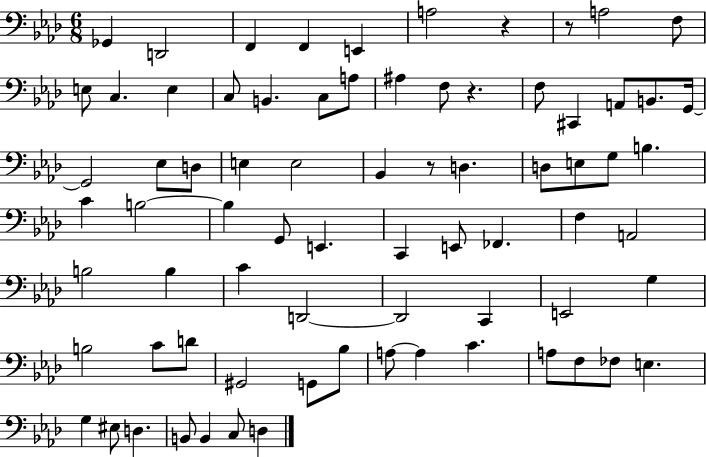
Gb2/q D2/h F2/q F2/q E2/q A3/h R/q R/e A3/h F3/e E3/e C3/q. E3/q C3/e B2/q. C3/e A3/e A#3/q F3/e R/q. F3/e C#2/q A2/e B2/e. G2/s G2/h Eb3/e D3/e E3/q E3/h Bb2/q R/e D3/q. D3/e E3/e G3/e B3/q. C4/q B3/h B3/q G2/e E2/q. C2/q E2/e Fb2/q. F3/q A2/h B3/h B3/q C4/q D2/h D2/h C2/q E2/h G3/q B3/h C4/e D4/e G#2/h G2/e Bb3/e A3/e A3/q C4/q. A3/e F3/e Fb3/e E3/q. G3/q E#3/e D3/q. B2/e B2/q C3/e D3/q